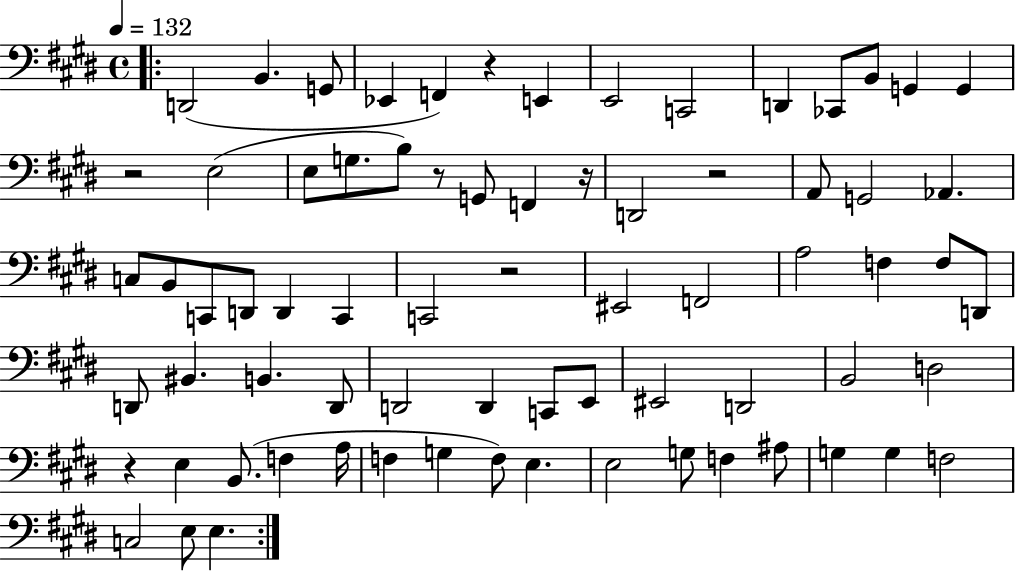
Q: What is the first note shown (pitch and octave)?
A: D2